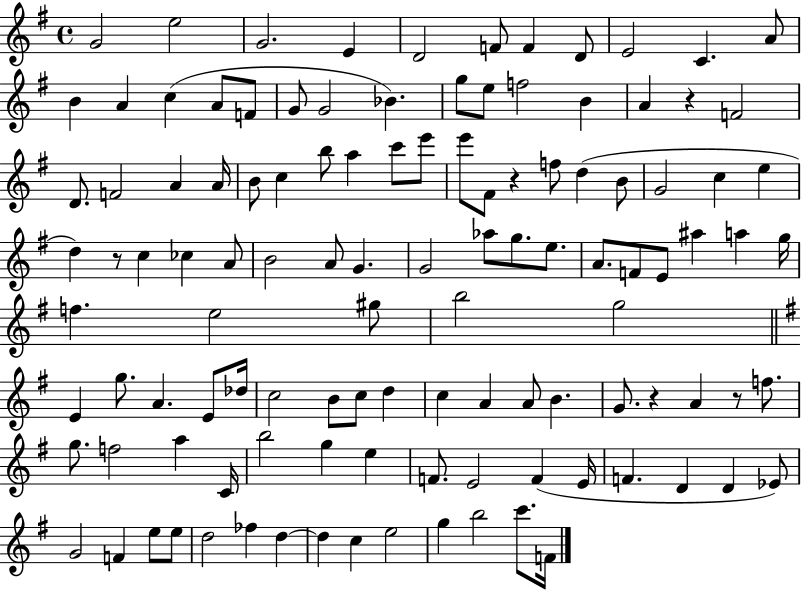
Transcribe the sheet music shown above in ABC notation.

X:1
T:
M:C
L:1/8
K:G
G4 e4 | G6 E2 | D4 =F =F2 D | E4 C3 A |
B2 A2 (c2 A =F | G G4 _B3) | g e =f4 B2 | A2 z2 =F4 |
D3/2 =F4 A2 A/2 | B c2 b a2 c' e' | e' F z2 =f (d2 B | G4 c2 e2 |
d2) z c2 _c2 A | B4 A G3 | G4 _a g3/2 e3/2 | A3/2 =F E ^a2 =a2 g/2 |
=f3 e4 ^g | b4 g4 ||
K:Em
E2 g3/2 A3 E _d/2 | c4 B c d2 | c2 A2 A B3 | G3/2 z2 A2 z =f3/2 |
g3/2 =f4 a2 C/2 | b4 g2 e2 | =F3/2 E4 (=F2 E/2 | =F3 D2 D2 _E) |
G4 =F2 e e | d4 _f2 d2- | d2 c2 e4 | g2 b4 c'3/2 =F/2 |]